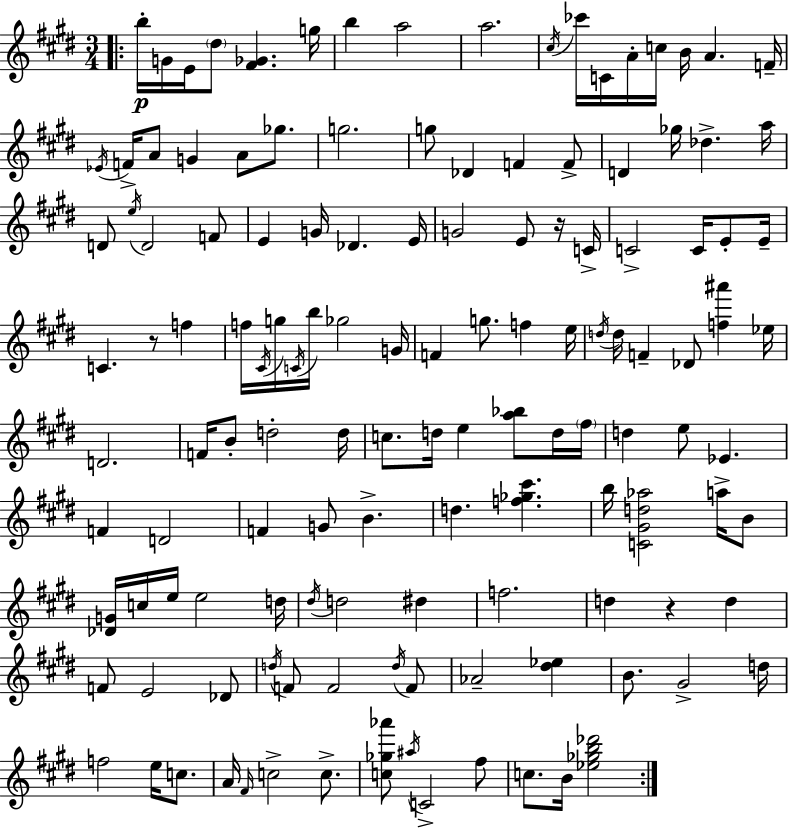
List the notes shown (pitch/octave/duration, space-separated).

B5/s G4/s E4/s D#5/e [F#4,Gb4]/q. G5/s B5/q A5/h A5/h. {C#5/s} Cb6/s C4/s A4/s C5/s B4/s A4/q. F4/s {Eb4/s} F4/s A4/e G4/q A4/e Gb5/e. G5/h. G5/e Db4/q F4/q F4/e D4/q Gb5/s Db5/q. A5/s D4/e {E5/s} D4/h F4/e E4/q G4/s Db4/q. E4/s G4/h E4/e R/s C4/s C4/h C4/s E4/e E4/s C4/q. R/e F5/q F5/s {C#4/s} G5/s {C4/s} B5/s Gb5/h G4/s F4/q G5/e. F5/q E5/s {D5/s} D5/s F4/q Db4/e [F5,A#6]/q Eb5/s D4/h. F4/s B4/e D5/h D5/s C5/e. D5/s E5/q [A5,Bb5]/e D5/s F#5/s D5/q E5/e Eb4/q. F4/q D4/h F4/q G4/e B4/q. D5/q. [F5,Gb5,C#6]/q. B5/s [C4,G#4,D5,Ab5]/h A5/s B4/e [Db4,G4]/s C5/s E5/s E5/h D5/s {D#5/s} D5/h D#5/q F5/h. D5/q R/q D5/q F4/e E4/h Db4/e {D5/s} F4/e F4/h {D5/s} F4/e Ab4/h [D#5,Eb5]/q B4/e. G#4/h D5/s F5/h E5/s C5/e. A4/s {F#4/s} C5/h C5/e. [C5,Gb5,Ab6]/e {A#5/s} C4/h F#5/e C5/e. B4/s [Eb5,Gb5,B5,Db6]/h